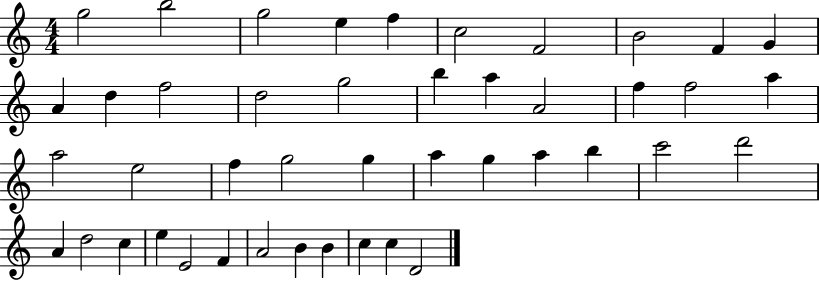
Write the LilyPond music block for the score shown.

{
  \clef treble
  \numericTimeSignature
  \time 4/4
  \key c \major
  g''2 b''2 | g''2 e''4 f''4 | c''2 f'2 | b'2 f'4 g'4 | \break a'4 d''4 f''2 | d''2 g''2 | b''4 a''4 a'2 | f''4 f''2 a''4 | \break a''2 e''2 | f''4 g''2 g''4 | a''4 g''4 a''4 b''4 | c'''2 d'''2 | \break a'4 d''2 c''4 | e''4 e'2 f'4 | a'2 b'4 b'4 | c''4 c''4 d'2 | \break \bar "|."
}